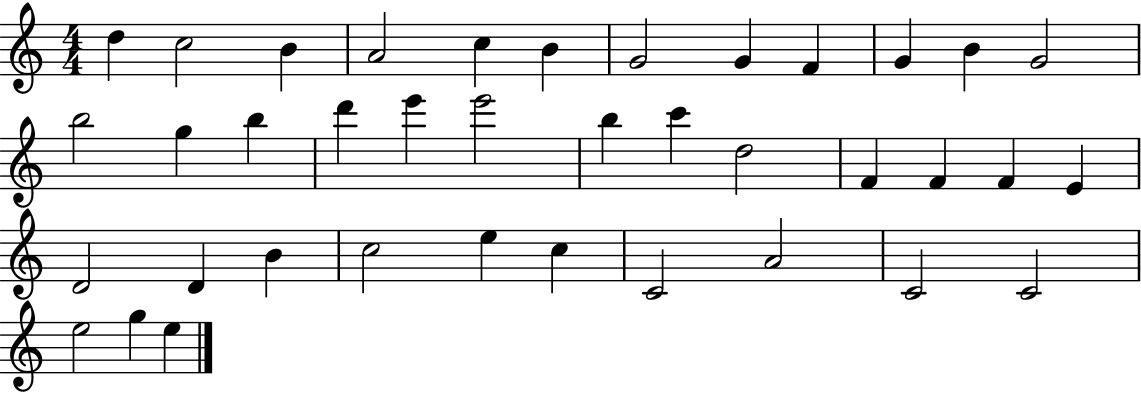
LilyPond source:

{
  \clef treble
  \numericTimeSignature
  \time 4/4
  \key c \major
  d''4 c''2 b'4 | a'2 c''4 b'4 | g'2 g'4 f'4 | g'4 b'4 g'2 | \break b''2 g''4 b''4 | d'''4 e'''4 e'''2 | b''4 c'''4 d''2 | f'4 f'4 f'4 e'4 | \break d'2 d'4 b'4 | c''2 e''4 c''4 | c'2 a'2 | c'2 c'2 | \break e''2 g''4 e''4 | \bar "|."
}